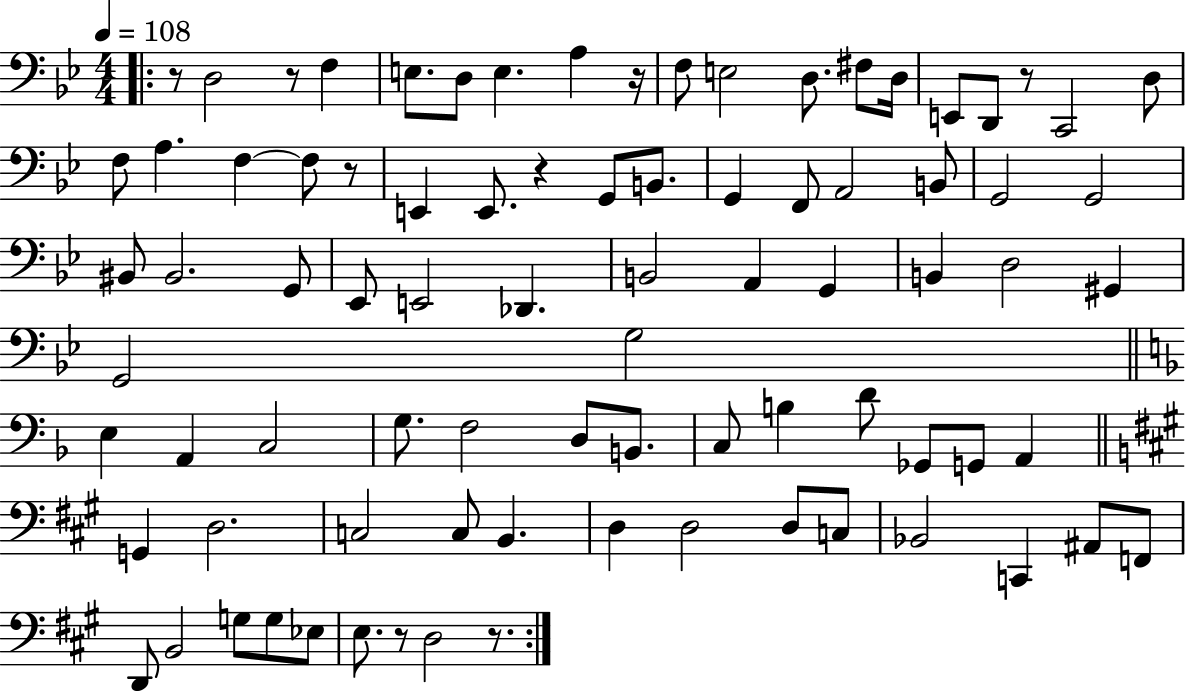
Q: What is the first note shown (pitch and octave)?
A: D3